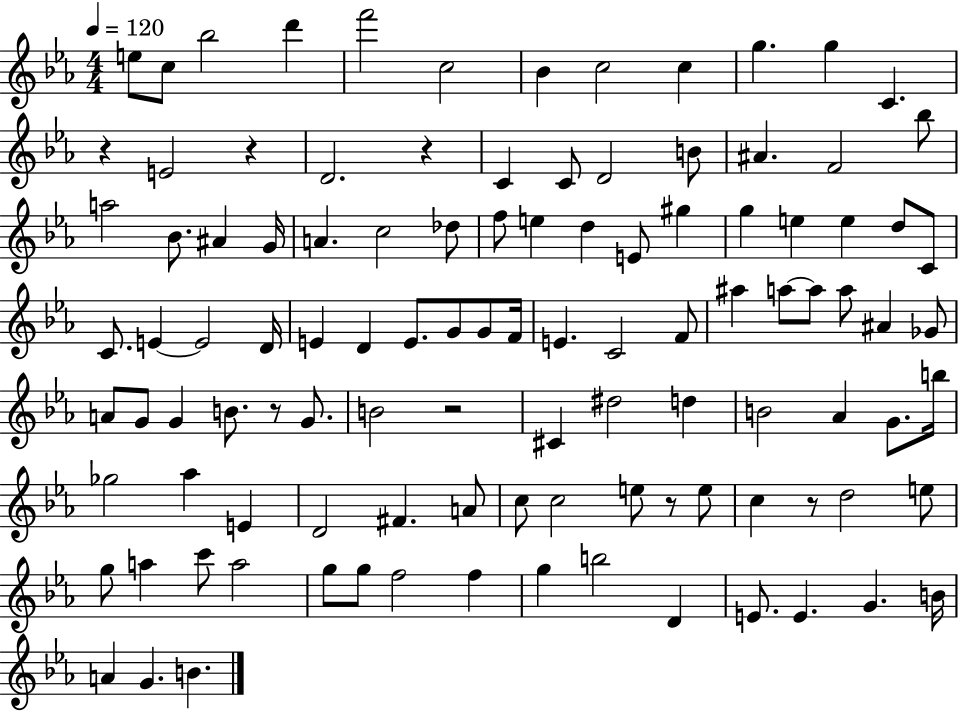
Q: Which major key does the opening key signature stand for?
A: Eb major